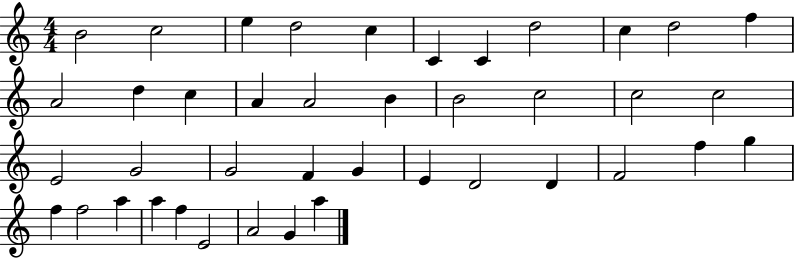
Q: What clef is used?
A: treble